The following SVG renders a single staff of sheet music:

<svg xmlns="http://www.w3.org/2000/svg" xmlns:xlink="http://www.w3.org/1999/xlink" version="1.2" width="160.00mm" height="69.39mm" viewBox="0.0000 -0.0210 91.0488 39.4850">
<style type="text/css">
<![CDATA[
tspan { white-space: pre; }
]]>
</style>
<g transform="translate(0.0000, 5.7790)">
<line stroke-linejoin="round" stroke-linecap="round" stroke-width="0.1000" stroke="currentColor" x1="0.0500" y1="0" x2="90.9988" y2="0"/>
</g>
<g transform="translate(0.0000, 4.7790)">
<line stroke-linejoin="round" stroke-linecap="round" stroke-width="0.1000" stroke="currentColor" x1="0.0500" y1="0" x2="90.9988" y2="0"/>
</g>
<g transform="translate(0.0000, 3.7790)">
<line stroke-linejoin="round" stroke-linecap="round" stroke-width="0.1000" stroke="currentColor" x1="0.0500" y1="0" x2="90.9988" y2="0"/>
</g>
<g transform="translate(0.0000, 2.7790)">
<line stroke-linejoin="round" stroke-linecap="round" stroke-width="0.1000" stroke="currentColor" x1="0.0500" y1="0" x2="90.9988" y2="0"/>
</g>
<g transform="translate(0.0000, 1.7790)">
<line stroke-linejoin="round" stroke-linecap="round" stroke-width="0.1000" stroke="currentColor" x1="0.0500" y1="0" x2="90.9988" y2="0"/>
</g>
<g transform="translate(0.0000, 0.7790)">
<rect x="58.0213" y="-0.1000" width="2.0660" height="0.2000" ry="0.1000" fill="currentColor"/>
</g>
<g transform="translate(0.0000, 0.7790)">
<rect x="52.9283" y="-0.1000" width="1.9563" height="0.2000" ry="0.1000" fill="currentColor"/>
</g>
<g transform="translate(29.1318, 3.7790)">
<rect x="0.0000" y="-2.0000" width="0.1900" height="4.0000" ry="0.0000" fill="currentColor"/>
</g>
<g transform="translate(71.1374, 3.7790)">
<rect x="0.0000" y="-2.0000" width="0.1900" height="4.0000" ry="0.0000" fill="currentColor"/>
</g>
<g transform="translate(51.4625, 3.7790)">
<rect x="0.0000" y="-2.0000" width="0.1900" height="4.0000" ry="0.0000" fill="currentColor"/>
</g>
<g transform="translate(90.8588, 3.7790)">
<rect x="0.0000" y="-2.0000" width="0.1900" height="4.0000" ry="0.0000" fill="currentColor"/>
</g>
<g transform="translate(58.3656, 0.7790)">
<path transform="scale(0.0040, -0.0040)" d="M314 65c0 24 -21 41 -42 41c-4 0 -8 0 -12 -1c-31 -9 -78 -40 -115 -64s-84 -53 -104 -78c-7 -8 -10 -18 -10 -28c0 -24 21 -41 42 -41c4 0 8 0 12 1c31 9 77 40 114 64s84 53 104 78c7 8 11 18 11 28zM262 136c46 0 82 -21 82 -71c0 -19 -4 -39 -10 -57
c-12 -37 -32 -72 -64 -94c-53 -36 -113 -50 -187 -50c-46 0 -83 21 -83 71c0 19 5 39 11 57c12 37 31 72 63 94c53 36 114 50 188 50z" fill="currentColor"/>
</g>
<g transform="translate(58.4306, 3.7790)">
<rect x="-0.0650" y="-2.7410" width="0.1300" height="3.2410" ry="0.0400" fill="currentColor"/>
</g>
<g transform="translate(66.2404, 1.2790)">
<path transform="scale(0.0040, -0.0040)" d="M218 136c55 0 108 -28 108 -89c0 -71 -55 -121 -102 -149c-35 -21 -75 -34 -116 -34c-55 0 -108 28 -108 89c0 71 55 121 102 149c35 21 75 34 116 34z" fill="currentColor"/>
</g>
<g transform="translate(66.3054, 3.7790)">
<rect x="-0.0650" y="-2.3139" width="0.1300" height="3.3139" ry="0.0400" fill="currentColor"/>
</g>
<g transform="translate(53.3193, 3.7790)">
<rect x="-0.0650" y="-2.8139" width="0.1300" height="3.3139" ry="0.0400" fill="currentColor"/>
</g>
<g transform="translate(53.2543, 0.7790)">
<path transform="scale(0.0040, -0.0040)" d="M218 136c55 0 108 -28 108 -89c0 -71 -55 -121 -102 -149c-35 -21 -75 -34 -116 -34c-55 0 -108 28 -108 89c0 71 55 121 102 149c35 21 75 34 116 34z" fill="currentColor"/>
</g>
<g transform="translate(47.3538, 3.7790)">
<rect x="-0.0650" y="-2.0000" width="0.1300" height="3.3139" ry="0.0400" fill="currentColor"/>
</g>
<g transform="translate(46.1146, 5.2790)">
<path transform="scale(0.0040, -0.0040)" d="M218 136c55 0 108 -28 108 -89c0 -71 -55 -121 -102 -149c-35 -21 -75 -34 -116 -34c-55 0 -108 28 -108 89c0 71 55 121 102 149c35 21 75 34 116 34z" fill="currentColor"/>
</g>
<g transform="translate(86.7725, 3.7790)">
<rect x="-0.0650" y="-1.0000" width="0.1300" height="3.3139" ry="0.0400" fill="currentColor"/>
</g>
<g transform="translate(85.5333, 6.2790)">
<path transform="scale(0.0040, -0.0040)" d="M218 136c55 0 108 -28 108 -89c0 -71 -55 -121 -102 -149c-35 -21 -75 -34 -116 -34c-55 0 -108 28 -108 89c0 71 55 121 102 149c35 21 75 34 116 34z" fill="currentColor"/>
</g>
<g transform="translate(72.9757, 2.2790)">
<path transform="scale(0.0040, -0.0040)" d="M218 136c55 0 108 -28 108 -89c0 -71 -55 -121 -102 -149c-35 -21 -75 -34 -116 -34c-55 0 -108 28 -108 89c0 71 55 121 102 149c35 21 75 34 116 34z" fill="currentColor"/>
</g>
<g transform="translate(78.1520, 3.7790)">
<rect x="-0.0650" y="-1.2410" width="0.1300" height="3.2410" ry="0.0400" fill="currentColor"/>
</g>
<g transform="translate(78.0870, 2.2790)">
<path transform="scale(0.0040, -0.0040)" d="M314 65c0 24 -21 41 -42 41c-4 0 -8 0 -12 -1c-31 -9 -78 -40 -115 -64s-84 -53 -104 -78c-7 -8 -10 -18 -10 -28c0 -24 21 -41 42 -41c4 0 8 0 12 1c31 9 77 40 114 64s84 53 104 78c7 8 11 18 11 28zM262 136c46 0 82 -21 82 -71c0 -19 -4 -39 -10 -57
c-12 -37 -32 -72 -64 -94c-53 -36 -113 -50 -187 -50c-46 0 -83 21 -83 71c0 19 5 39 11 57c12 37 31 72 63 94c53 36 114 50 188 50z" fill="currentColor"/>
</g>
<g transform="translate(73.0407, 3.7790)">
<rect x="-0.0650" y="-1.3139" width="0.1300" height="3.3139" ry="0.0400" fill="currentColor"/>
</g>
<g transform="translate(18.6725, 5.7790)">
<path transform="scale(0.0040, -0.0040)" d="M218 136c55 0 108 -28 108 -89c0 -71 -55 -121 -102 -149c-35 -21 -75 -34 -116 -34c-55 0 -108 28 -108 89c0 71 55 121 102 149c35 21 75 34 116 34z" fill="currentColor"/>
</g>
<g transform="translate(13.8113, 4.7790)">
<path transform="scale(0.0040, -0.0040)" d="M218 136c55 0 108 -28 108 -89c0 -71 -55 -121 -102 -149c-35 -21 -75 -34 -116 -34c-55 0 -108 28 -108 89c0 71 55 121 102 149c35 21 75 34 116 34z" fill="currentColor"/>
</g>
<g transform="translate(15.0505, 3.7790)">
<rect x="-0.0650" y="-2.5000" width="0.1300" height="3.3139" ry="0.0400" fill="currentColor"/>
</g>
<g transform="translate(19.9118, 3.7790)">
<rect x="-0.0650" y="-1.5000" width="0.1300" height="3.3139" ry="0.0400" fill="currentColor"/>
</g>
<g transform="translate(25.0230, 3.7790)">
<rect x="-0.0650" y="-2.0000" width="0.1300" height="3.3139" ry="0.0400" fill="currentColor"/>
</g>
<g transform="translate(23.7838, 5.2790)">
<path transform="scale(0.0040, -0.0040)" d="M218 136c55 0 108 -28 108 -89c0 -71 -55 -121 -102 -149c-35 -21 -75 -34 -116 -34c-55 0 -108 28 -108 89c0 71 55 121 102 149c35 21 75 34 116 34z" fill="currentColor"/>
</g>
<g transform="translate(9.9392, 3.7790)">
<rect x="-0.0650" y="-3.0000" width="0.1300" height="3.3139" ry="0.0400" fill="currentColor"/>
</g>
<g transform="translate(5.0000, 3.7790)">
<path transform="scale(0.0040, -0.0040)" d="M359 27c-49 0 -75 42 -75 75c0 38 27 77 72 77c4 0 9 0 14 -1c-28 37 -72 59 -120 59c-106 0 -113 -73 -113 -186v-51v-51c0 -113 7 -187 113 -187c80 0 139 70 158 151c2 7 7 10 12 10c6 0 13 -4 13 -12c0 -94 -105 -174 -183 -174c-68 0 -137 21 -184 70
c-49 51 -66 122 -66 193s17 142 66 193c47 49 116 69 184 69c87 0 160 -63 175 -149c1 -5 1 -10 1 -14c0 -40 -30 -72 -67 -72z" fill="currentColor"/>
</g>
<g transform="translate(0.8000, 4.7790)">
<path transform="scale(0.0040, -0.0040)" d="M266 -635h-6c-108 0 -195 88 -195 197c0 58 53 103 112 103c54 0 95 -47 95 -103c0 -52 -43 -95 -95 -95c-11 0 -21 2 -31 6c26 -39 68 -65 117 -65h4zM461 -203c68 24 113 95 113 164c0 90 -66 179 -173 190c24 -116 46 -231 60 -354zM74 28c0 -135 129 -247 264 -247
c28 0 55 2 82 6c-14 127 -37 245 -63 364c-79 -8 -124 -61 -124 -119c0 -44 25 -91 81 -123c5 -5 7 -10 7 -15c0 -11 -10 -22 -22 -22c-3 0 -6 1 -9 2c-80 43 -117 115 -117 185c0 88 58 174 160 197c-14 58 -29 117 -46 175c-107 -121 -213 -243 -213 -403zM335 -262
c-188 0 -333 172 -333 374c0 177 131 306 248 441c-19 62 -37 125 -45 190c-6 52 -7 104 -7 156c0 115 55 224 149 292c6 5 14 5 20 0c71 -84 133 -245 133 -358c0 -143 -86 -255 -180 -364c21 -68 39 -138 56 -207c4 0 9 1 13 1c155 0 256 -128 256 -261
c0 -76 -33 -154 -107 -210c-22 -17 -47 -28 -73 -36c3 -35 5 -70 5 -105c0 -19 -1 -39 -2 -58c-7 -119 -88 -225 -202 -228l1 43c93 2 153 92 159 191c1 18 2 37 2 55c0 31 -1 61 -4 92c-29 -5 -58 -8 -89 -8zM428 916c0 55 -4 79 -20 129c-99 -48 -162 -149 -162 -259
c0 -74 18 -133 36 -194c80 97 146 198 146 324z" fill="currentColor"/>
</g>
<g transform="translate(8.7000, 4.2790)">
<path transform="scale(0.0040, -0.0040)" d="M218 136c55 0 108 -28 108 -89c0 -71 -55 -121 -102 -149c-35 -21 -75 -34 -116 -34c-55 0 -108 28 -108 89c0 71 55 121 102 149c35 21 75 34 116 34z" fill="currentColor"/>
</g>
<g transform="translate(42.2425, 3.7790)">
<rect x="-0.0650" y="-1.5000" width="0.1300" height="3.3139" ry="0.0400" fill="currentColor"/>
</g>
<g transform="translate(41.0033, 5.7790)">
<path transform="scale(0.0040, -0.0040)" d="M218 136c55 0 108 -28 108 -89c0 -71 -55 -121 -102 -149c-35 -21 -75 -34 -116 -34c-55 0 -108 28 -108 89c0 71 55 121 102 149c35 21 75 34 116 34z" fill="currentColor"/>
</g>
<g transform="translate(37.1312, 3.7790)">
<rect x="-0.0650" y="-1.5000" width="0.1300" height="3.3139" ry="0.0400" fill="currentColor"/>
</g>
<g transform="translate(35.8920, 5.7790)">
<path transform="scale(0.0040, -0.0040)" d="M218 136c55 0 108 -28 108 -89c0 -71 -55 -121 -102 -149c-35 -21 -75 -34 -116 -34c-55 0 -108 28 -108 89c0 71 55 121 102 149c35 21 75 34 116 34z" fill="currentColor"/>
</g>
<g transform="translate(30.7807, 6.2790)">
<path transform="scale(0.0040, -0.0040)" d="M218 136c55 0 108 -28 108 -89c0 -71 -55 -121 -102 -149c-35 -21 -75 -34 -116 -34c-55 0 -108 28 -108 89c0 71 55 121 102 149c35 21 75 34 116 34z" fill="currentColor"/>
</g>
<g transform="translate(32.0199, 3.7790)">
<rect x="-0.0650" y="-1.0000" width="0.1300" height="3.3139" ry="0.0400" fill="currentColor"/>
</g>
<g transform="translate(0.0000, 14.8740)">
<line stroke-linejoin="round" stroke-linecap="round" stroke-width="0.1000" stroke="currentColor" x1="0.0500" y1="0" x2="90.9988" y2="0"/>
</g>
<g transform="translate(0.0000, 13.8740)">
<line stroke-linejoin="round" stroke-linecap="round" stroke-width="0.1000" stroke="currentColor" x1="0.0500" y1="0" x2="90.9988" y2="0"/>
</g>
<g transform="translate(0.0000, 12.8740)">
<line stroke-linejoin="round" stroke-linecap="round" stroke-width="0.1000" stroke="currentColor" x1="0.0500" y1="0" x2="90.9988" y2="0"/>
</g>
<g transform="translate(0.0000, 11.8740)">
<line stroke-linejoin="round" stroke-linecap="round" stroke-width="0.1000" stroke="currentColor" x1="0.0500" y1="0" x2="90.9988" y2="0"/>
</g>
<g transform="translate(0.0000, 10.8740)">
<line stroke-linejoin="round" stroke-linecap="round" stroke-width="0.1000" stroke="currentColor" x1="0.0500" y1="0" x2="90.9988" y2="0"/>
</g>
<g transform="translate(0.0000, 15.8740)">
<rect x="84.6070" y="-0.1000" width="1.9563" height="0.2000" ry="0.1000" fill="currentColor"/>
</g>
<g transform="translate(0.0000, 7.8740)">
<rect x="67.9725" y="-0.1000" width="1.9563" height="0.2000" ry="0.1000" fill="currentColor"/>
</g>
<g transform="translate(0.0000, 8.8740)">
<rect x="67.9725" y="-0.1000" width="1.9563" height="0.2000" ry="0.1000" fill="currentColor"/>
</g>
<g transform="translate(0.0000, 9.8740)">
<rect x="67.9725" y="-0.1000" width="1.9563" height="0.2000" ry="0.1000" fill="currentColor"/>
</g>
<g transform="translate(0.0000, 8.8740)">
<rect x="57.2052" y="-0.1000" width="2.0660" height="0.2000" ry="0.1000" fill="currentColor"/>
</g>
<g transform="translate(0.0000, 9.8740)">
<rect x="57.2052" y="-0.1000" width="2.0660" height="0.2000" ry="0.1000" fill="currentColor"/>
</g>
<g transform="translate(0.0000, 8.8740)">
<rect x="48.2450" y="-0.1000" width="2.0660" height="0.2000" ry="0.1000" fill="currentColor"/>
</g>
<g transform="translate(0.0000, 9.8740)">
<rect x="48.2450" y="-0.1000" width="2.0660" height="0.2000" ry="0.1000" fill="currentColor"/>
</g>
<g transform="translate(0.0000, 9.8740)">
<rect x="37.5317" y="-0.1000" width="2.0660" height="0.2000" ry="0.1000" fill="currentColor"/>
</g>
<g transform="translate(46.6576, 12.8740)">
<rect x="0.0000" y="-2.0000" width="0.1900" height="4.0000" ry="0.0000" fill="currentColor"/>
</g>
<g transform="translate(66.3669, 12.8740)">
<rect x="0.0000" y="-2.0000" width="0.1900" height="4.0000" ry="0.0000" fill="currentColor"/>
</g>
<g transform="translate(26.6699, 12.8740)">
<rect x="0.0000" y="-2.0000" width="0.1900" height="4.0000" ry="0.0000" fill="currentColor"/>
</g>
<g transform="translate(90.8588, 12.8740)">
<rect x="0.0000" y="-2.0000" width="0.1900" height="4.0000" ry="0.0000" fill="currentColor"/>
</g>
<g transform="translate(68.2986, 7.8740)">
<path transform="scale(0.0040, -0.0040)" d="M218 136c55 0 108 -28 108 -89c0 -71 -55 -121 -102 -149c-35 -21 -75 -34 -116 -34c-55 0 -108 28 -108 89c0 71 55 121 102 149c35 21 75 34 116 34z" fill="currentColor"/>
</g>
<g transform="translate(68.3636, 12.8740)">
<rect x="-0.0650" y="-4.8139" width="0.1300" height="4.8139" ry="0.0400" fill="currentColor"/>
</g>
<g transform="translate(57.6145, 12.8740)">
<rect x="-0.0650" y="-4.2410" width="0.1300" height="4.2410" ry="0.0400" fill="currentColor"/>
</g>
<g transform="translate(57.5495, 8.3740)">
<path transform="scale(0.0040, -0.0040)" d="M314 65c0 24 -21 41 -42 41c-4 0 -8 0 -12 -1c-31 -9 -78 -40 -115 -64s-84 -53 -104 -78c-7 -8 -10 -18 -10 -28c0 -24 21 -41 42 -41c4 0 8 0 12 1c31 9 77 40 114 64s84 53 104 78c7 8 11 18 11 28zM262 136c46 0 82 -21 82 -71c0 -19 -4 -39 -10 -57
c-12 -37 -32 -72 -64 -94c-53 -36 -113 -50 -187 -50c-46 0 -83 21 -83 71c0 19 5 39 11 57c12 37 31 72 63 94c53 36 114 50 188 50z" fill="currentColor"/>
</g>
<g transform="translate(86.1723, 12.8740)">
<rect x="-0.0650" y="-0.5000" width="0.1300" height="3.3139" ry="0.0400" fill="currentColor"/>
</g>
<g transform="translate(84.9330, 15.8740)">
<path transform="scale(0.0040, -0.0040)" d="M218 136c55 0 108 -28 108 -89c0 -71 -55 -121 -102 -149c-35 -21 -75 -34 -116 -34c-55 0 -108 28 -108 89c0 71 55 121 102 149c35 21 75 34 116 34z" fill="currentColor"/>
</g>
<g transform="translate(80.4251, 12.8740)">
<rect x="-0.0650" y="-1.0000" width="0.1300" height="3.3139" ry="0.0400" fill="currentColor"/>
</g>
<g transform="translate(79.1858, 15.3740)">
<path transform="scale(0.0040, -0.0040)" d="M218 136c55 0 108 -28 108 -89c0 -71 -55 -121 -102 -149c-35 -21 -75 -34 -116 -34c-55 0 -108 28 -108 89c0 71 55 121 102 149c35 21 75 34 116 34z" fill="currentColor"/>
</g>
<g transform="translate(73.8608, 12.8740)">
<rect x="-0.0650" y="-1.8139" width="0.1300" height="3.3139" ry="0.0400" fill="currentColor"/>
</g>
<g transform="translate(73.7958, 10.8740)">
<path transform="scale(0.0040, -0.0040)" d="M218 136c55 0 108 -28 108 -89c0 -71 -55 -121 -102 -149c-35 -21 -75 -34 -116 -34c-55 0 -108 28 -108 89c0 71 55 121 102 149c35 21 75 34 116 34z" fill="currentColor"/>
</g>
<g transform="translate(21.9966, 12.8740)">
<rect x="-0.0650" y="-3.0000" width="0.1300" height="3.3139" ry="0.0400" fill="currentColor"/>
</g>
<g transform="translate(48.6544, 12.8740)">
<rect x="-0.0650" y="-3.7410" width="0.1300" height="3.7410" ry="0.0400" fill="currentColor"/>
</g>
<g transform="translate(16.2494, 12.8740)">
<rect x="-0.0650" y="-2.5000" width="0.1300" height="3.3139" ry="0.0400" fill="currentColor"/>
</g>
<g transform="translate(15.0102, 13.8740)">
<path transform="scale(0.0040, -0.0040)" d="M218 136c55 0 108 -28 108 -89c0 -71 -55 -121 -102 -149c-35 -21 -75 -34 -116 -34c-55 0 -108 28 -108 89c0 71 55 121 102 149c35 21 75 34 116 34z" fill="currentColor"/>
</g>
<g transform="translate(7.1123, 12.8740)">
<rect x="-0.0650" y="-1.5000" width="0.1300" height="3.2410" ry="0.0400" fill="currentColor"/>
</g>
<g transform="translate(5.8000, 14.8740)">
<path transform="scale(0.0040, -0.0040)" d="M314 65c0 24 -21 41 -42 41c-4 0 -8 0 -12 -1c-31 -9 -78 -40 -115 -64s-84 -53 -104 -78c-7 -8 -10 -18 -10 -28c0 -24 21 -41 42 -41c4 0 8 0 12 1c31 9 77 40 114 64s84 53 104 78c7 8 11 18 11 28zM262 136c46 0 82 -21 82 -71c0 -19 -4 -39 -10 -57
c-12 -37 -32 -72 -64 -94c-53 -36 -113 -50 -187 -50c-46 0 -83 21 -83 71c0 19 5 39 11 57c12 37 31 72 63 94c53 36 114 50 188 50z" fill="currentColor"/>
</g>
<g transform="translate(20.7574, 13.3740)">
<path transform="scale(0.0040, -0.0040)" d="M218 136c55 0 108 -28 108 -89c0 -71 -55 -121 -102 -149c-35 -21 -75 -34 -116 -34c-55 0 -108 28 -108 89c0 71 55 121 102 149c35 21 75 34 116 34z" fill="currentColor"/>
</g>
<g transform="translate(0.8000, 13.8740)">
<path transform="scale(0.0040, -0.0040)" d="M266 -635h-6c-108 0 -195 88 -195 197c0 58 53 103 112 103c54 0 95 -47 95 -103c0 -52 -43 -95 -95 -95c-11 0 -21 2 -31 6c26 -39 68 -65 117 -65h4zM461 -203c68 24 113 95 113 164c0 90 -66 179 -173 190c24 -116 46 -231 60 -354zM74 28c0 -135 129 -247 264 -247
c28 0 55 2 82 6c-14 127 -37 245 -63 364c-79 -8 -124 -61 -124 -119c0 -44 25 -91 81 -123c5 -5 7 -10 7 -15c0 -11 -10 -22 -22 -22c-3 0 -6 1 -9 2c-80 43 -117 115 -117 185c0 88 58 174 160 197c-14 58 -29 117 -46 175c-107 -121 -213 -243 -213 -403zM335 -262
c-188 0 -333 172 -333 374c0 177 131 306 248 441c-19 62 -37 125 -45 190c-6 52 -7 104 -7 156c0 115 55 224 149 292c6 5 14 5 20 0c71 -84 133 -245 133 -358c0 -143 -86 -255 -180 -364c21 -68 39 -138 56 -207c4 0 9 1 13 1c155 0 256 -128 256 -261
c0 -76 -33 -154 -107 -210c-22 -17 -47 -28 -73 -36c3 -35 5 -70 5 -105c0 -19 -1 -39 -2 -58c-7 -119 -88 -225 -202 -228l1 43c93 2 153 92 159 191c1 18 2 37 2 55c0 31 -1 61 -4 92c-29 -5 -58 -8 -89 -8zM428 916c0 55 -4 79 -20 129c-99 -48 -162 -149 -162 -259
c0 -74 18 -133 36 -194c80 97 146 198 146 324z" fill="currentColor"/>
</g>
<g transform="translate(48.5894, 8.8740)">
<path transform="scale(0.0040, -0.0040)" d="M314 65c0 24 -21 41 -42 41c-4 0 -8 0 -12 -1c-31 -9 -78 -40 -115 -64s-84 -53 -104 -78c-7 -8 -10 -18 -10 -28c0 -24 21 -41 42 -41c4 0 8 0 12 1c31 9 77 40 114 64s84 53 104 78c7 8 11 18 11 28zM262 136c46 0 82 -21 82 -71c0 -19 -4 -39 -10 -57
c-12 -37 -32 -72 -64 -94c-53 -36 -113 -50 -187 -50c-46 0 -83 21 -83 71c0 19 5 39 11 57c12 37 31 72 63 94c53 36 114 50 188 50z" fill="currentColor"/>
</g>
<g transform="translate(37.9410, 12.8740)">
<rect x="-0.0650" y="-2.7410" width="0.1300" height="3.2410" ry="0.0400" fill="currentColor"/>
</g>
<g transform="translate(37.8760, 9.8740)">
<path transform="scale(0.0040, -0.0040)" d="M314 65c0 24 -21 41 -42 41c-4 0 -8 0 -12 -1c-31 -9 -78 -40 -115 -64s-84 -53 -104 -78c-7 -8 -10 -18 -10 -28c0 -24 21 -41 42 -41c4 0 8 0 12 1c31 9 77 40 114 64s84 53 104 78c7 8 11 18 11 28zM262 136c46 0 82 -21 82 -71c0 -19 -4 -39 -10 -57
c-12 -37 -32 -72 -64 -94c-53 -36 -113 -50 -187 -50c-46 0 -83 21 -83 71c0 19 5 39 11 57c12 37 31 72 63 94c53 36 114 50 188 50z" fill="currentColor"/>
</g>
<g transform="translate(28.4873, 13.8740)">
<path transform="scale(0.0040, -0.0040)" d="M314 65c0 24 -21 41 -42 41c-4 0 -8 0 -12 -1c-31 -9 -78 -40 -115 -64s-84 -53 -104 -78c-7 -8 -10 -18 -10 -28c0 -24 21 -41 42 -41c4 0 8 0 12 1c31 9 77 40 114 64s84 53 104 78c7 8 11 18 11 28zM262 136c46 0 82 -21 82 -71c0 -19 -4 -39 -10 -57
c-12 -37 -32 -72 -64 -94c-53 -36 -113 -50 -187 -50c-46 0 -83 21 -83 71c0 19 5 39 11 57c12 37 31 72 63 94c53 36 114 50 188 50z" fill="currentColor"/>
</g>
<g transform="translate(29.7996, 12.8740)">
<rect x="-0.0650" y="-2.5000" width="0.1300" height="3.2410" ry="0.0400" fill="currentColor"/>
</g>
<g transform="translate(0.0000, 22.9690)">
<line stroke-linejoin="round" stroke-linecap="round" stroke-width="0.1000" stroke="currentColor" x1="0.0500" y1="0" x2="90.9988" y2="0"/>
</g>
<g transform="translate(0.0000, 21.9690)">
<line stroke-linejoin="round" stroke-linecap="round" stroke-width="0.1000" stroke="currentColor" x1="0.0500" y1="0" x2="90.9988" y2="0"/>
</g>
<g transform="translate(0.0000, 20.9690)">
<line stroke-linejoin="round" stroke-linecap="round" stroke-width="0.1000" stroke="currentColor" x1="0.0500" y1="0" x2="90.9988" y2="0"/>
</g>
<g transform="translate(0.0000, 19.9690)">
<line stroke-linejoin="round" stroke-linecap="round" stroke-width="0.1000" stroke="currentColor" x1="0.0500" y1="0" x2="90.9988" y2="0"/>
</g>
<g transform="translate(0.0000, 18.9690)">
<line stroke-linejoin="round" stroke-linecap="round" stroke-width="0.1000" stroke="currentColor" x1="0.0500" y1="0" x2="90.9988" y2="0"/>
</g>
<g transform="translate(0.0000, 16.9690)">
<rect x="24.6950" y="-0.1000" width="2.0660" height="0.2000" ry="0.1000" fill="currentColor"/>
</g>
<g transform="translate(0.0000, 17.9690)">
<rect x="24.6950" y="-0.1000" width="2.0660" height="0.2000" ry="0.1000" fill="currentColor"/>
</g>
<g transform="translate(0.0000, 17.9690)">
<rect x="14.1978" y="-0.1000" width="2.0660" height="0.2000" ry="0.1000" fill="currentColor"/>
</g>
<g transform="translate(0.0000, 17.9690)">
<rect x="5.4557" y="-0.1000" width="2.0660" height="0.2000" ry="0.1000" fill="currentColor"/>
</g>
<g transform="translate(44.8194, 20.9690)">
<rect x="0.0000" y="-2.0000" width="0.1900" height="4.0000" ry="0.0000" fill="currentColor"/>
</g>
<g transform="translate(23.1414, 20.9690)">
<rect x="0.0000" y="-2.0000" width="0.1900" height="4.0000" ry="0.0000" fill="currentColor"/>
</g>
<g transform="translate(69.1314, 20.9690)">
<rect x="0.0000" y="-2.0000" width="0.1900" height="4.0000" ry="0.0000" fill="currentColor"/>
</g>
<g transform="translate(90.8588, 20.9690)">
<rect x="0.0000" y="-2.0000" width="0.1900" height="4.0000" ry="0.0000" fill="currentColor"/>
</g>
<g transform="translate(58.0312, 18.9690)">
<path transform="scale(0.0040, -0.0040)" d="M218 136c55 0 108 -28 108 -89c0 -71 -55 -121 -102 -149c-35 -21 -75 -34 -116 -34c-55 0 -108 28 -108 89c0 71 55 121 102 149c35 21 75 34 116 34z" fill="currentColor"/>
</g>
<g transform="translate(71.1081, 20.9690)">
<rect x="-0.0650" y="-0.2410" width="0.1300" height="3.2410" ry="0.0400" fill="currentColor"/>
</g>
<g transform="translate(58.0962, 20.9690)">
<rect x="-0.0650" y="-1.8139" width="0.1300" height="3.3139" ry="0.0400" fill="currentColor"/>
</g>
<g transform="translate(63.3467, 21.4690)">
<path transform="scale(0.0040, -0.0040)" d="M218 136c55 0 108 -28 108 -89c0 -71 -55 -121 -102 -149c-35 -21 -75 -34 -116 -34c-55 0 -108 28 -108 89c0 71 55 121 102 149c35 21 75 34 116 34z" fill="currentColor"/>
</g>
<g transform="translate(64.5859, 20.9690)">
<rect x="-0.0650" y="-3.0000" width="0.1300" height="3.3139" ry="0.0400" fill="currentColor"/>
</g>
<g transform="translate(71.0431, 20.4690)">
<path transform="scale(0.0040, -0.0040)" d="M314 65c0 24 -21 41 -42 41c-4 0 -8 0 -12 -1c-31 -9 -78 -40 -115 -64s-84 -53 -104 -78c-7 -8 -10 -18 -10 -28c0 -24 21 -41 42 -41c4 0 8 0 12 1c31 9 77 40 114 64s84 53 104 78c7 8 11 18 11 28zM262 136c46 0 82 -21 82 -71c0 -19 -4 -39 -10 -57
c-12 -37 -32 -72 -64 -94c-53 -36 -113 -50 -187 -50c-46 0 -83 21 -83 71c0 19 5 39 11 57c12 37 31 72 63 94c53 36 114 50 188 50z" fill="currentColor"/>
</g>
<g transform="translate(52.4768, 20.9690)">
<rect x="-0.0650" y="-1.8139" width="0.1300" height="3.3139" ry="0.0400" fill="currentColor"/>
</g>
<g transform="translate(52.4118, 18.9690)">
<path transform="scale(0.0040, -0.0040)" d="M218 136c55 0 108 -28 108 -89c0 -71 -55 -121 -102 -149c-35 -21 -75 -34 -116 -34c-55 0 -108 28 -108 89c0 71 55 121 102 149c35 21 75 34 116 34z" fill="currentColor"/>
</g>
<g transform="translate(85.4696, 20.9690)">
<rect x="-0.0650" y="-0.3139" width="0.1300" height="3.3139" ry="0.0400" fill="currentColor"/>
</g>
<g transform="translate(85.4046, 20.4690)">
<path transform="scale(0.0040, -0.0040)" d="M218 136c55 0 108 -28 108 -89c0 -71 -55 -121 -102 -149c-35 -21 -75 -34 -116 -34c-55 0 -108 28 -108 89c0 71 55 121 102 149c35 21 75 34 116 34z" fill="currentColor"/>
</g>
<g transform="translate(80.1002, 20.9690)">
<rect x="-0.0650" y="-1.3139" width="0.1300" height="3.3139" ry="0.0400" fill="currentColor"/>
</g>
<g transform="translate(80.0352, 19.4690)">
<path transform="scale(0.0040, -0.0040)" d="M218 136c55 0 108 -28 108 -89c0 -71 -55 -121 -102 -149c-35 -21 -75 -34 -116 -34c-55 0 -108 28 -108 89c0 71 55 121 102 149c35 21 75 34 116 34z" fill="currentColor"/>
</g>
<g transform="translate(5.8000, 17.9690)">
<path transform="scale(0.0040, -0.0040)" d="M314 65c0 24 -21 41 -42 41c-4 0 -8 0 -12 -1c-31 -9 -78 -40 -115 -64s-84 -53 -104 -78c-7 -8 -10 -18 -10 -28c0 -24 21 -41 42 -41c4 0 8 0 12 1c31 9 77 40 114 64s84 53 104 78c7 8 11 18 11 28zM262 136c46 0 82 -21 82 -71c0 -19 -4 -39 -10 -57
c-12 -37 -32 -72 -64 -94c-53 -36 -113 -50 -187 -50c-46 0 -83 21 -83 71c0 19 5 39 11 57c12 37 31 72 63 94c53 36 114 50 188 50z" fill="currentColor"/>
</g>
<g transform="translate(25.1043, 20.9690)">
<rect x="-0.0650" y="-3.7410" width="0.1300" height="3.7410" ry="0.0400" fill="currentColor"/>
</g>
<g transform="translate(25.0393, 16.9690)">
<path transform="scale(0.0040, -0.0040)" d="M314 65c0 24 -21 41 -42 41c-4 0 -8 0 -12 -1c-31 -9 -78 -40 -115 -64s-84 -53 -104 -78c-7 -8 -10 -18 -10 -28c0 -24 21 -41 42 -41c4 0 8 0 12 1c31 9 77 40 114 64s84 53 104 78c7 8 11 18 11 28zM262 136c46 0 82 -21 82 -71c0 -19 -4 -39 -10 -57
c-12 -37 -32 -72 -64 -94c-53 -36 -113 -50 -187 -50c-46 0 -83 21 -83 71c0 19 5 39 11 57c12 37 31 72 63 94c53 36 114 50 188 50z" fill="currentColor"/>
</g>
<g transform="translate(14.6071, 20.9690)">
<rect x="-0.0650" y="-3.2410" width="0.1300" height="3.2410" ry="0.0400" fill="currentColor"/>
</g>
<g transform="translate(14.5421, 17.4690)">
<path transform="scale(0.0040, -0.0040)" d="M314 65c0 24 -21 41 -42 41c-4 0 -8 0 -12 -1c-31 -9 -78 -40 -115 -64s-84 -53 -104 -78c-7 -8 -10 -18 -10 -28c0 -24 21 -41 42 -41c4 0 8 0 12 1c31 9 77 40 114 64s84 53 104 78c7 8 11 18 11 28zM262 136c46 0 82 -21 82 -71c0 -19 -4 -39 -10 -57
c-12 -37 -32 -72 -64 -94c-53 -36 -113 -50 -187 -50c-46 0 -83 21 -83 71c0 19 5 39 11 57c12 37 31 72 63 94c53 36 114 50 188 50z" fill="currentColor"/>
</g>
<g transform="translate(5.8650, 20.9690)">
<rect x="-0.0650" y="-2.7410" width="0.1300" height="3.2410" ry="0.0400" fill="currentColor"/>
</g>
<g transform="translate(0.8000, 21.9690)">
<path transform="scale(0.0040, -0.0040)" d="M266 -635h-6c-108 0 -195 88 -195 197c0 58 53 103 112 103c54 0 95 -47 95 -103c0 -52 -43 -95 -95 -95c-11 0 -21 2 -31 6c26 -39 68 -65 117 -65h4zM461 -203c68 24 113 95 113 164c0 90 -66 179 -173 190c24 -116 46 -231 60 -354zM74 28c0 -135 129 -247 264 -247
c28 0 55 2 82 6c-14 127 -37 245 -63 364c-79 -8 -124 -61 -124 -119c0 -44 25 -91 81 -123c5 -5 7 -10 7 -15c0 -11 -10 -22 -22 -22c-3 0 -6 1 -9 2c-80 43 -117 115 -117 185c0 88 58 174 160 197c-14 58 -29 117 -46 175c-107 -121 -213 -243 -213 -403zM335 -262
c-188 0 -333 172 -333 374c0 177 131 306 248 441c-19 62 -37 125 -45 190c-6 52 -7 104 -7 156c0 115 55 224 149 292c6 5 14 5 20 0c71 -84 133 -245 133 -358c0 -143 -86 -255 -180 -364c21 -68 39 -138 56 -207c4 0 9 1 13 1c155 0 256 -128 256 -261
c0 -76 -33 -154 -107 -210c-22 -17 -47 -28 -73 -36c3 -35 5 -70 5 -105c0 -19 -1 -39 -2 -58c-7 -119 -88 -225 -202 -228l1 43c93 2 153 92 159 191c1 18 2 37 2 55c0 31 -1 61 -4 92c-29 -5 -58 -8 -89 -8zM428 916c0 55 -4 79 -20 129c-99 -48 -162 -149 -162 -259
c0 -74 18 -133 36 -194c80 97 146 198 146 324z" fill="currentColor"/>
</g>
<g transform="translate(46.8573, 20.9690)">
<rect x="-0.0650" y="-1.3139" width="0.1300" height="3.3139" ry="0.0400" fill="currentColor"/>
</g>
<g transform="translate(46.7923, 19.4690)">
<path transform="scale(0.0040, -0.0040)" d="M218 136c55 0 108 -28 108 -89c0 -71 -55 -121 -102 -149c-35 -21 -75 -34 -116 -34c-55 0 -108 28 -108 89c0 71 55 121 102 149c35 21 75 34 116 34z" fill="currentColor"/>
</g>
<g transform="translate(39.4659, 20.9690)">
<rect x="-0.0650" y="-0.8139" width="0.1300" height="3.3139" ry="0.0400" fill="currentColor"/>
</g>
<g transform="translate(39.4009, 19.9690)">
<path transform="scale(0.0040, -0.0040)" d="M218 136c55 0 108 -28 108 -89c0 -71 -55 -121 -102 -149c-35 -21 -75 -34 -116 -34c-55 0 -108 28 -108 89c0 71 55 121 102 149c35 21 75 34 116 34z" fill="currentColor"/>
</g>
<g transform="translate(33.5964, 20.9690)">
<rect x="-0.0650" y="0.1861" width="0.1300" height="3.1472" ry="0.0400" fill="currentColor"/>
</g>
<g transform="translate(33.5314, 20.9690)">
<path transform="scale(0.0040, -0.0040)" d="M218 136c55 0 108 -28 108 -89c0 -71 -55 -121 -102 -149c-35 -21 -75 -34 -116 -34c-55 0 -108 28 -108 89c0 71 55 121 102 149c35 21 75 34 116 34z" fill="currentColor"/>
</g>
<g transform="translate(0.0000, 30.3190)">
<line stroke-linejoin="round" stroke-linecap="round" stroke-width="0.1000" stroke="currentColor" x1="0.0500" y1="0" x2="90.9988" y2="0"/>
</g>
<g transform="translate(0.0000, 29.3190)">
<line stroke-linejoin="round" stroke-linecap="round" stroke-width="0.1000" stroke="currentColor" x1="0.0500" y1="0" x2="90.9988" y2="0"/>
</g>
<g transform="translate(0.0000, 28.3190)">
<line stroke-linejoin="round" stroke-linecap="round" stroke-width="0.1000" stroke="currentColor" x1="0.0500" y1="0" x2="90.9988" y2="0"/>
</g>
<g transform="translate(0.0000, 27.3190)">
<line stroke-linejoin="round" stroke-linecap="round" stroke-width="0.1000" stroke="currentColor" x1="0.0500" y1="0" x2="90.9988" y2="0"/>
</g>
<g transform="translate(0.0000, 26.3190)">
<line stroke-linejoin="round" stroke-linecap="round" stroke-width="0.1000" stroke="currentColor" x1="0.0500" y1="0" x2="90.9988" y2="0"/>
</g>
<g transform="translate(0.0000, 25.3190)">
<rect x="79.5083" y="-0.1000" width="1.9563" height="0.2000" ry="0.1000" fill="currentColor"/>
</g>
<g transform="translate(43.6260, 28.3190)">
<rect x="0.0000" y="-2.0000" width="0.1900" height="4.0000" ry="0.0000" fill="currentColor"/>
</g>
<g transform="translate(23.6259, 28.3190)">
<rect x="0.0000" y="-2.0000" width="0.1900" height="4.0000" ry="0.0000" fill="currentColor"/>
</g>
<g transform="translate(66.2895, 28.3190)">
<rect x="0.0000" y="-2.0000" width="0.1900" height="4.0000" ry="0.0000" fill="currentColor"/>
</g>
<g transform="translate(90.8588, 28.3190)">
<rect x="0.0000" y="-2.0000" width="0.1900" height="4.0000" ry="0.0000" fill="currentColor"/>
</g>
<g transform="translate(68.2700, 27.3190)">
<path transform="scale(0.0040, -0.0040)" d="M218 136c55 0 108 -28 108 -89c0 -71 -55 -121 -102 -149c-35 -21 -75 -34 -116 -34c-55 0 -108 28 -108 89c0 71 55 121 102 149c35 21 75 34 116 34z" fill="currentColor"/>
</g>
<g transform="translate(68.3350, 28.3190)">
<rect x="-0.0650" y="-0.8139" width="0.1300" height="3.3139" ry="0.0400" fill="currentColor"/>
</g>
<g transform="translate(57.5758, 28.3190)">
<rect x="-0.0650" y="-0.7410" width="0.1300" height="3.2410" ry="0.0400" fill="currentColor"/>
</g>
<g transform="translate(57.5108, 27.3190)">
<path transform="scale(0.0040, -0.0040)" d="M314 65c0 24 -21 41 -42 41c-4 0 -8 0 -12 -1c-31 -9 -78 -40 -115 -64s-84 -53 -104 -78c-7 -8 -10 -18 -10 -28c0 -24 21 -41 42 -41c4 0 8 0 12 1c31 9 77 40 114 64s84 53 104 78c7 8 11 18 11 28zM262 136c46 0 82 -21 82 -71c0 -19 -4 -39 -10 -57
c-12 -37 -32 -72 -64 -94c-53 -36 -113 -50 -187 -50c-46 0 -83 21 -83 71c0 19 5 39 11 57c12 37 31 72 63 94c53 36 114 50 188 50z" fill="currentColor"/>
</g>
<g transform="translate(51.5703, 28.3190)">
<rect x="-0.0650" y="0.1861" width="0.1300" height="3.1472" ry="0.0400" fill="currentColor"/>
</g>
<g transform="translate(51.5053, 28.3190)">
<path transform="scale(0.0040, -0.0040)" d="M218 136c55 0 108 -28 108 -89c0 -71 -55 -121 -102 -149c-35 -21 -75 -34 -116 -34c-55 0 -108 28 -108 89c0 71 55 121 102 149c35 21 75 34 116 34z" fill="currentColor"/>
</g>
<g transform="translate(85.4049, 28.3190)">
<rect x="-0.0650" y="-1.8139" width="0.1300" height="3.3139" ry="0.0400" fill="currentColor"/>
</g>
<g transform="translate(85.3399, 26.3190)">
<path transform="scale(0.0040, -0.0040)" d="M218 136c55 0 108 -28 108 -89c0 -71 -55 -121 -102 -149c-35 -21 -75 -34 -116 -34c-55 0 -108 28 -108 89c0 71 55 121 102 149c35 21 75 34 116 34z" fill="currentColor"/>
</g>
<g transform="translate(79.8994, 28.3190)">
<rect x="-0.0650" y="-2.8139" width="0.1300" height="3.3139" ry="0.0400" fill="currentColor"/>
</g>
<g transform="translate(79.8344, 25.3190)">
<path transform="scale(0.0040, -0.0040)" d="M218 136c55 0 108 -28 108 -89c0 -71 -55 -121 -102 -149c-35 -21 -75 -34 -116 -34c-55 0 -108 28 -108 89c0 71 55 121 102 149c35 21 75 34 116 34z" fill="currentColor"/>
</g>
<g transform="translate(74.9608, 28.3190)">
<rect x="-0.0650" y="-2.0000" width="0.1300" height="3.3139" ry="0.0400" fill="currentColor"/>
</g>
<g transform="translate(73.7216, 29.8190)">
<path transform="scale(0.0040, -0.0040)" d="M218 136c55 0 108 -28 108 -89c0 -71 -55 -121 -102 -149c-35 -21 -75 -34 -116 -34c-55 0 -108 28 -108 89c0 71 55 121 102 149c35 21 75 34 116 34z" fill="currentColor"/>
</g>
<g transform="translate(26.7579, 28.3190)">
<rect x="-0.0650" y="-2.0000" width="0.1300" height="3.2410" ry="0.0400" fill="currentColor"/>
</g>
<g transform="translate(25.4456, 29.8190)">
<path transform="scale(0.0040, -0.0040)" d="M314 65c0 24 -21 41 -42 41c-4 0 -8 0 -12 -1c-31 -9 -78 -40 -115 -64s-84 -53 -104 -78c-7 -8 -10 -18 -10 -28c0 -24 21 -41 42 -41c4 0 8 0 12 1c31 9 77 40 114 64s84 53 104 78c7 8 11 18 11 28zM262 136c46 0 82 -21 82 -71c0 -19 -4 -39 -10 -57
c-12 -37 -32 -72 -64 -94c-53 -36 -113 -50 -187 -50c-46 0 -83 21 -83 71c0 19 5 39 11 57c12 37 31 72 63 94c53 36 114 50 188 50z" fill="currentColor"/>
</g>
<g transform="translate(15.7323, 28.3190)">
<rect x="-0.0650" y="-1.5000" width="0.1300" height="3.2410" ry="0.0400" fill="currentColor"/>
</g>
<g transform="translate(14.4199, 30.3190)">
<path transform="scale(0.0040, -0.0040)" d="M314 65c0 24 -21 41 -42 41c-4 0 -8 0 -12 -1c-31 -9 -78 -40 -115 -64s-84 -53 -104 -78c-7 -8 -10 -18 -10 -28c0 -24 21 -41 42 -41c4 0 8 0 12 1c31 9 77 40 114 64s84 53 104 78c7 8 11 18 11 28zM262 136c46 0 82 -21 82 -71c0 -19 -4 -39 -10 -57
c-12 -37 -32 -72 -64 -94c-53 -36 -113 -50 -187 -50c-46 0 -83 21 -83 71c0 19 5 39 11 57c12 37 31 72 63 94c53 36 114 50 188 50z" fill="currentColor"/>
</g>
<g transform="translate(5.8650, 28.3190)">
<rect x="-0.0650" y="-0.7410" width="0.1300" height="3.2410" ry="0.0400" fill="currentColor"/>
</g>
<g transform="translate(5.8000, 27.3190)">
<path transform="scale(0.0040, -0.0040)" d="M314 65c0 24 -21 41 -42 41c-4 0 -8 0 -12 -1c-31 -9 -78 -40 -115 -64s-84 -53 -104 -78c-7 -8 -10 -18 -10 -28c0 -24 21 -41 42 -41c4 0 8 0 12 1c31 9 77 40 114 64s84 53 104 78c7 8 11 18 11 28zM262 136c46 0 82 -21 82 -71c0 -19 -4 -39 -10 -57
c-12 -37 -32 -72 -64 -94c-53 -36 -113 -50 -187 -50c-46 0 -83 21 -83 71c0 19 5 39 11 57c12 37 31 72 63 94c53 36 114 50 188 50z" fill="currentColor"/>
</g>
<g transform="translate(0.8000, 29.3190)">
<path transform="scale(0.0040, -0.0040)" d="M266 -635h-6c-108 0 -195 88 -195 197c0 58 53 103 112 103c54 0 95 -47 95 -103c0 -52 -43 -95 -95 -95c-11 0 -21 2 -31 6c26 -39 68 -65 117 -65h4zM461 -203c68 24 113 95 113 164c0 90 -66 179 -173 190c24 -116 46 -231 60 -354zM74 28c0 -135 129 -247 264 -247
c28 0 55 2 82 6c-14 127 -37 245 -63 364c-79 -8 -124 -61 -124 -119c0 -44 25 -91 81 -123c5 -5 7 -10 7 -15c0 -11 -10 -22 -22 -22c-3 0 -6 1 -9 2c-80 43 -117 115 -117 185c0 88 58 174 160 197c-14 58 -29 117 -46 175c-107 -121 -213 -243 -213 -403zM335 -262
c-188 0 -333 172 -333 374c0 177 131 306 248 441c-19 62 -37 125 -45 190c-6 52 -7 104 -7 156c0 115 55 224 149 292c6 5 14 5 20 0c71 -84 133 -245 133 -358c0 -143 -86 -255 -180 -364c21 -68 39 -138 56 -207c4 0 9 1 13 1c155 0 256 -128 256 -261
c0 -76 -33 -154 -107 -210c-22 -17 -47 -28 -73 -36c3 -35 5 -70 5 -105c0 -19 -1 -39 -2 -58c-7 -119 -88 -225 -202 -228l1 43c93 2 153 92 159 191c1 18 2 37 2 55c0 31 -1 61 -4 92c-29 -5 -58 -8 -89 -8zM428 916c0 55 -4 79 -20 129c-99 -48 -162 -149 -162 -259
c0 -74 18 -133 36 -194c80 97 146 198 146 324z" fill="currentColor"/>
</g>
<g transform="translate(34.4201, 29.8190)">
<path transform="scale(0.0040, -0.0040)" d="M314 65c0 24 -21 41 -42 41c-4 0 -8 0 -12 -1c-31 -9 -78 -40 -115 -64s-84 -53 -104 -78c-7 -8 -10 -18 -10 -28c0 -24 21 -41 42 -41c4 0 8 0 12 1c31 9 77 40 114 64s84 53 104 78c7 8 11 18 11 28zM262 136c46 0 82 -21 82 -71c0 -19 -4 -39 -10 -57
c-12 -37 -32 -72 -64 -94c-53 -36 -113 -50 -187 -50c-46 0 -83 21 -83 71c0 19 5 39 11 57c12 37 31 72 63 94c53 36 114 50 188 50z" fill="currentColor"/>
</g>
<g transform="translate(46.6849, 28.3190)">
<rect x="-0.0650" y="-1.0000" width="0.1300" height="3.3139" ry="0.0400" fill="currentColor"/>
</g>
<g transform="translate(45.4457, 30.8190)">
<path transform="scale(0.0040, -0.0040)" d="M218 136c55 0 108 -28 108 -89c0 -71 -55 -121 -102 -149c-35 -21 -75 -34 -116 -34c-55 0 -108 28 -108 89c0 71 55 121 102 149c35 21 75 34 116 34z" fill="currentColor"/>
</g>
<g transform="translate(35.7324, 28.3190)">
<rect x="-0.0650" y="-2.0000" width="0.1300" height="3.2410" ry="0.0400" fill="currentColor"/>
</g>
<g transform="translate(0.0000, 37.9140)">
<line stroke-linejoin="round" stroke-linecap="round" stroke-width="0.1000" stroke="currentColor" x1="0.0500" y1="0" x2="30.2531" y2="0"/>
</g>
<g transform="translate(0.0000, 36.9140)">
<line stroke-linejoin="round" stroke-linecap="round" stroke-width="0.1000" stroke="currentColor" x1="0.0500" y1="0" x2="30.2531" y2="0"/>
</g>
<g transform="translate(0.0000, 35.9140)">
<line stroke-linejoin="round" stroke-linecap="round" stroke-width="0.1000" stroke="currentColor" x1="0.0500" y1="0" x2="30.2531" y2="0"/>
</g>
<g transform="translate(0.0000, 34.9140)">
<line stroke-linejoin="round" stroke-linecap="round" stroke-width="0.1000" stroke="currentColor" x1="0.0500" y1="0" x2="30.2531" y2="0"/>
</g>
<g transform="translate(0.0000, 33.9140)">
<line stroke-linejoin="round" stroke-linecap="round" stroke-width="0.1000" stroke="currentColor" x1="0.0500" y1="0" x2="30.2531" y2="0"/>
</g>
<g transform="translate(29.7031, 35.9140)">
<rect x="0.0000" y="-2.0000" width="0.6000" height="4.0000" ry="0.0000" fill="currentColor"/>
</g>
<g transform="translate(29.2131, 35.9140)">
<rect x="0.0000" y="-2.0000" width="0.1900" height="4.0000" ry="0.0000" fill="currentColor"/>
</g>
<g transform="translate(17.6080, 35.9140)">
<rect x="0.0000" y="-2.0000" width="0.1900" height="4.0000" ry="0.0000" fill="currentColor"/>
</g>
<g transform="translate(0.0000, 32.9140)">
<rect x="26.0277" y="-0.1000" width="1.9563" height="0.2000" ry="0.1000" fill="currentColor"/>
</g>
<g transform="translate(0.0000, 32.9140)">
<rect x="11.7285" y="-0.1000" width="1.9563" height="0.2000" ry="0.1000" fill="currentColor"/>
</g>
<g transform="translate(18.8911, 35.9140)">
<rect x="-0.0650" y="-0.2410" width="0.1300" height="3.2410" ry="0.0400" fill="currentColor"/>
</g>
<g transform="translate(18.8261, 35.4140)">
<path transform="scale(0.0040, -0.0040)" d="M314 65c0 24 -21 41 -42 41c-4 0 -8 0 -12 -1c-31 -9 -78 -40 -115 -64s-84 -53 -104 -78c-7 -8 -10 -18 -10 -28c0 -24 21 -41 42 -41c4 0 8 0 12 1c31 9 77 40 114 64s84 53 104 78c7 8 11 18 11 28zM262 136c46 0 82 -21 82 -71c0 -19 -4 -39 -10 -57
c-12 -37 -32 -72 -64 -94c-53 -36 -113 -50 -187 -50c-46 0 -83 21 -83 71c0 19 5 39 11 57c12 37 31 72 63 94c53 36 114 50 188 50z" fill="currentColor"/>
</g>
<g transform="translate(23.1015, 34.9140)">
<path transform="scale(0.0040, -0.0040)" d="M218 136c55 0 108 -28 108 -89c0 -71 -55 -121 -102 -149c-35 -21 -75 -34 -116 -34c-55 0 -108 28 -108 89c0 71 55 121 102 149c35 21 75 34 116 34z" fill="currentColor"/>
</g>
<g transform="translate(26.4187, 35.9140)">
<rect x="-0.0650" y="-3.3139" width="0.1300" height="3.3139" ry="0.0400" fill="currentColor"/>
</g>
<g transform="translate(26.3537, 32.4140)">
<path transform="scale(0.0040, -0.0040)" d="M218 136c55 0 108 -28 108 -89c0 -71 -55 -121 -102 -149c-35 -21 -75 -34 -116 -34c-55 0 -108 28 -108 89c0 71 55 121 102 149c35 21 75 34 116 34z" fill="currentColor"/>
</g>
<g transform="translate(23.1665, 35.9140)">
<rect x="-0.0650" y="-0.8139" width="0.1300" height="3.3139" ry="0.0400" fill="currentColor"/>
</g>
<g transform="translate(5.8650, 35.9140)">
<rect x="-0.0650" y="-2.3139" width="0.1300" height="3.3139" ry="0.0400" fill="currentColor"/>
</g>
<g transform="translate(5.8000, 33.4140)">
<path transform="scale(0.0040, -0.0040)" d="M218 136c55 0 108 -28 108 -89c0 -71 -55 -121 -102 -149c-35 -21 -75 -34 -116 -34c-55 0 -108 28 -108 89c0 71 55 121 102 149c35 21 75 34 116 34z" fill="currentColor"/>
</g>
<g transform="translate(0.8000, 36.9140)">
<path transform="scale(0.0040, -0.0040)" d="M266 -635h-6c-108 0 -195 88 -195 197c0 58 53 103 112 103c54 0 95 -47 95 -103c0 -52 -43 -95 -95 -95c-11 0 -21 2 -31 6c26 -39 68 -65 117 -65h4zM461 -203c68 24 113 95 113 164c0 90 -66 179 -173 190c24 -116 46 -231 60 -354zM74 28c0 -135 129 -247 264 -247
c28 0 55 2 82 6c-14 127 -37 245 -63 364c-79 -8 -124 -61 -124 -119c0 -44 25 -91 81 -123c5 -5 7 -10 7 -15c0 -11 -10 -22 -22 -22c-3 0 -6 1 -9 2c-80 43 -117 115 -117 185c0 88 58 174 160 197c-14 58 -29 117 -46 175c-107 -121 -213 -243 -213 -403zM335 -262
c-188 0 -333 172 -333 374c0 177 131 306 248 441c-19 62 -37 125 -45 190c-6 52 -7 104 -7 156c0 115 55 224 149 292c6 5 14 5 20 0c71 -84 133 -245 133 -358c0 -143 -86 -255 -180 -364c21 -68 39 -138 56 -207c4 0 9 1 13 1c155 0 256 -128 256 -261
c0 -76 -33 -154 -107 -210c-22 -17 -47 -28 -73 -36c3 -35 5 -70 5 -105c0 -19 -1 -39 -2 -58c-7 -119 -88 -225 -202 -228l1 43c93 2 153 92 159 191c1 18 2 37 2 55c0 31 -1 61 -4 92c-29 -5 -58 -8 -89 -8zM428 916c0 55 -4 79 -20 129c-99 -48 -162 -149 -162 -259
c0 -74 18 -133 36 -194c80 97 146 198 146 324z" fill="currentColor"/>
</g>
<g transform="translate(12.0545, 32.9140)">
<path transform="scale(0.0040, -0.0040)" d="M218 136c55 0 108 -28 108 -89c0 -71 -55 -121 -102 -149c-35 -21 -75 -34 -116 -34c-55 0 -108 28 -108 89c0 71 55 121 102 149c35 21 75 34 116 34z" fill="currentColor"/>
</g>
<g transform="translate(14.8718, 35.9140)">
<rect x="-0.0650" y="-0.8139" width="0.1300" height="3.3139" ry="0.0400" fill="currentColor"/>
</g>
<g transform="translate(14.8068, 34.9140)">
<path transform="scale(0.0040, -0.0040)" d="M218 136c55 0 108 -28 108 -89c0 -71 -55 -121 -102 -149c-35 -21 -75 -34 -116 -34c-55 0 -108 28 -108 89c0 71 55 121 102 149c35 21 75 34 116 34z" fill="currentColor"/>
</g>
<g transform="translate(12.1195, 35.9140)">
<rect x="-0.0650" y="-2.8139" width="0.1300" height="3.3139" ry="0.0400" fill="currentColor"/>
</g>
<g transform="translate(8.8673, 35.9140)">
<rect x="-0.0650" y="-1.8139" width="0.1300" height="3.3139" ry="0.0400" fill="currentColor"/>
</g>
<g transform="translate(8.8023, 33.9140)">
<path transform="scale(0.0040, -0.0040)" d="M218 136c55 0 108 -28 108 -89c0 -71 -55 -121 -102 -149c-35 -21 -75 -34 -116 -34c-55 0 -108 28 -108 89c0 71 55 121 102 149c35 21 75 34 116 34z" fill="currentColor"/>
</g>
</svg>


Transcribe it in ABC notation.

X:1
T:
M:C
L:1/8
K:C
A2 G2 E2 F2 | D2 E2 E2 F2 | a2 a4 g2 | e2 e4 D2 |
E4 G2 A2 | G4 a4 | c'4 d'4 | e'2 f2 D2 C2 |
a4 b4 | c'4 B2 d2 | e2 f2 f2 A2 | c4 e2 c2 |
d4 E4 | F4 F4 | D2 B2 d4 | d2 F2 a2 f2 |
g2 f2 a2 d2 | c4 d2 b2 |]